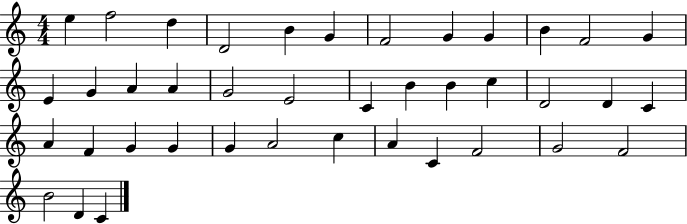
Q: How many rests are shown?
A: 0